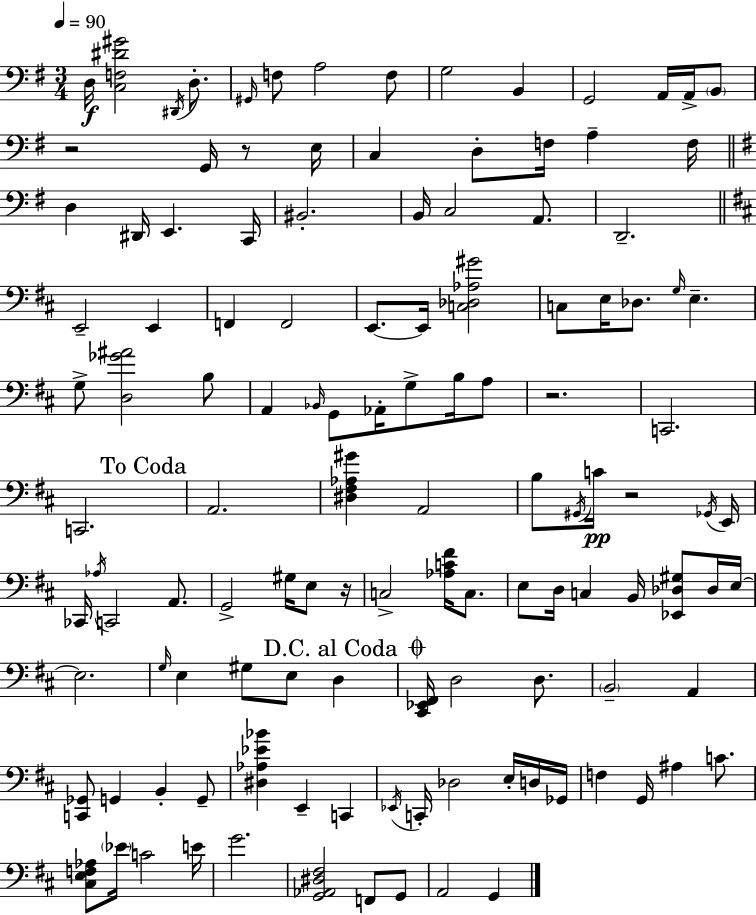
D3/s [C3,F3,D#4,G#4]/h {D#2/s} D3/e. {G#2/s} F3/e A3/h F3/e G3/h B2/q G2/h A2/s A2/s B2/e R/h G2/s R/e E3/s C3/q D3/e F3/s A3/q F3/s D3/q D#2/s E2/q. C2/s B#2/h. B2/s C3/h A2/e. D2/h. E2/h E2/q F2/q F2/h E2/e. E2/s [C3,Db3,Ab3,G#4]/h C3/e E3/s Db3/e. {G3/s} E3/q. G3/e [D3,Gb4,A#4]/h B3/e A2/q {Bb2/s} G2/e Ab2/s G3/e B3/s A3/e R/h. C2/h. C2/h. A2/h. [D#3,F#3,Ab3,G#4]/q A2/h B3/e {G#2/s} C4/s R/h {Gb2/s} E2/s Cb2/s {Ab3/s} C2/h A2/e. G2/h G#3/s E3/e R/s C3/h [Ab3,C4,F#4]/s C3/e. E3/e D3/s C3/q B2/s [Eb2,Db3,G#3]/e Db3/s E3/s E3/h. {G3/s} E3/q G#3/e E3/e D3/q [C#2,Eb2,F#2]/s D3/h D3/e. B2/h A2/q [C2,Gb2]/e G2/q B2/q G2/e [D#3,Ab3,Eb4,Bb4]/q E2/q C2/q {Eb2/s} C2/s Db3/h E3/s D3/s Gb2/s F3/q G2/s A#3/q C4/e. [C#3,E3,F3,Ab3]/e Eb4/s C4/h E4/s G4/h. [G2,Ab2,D#3,F#3]/h F2/e G2/e A2/h G2/q